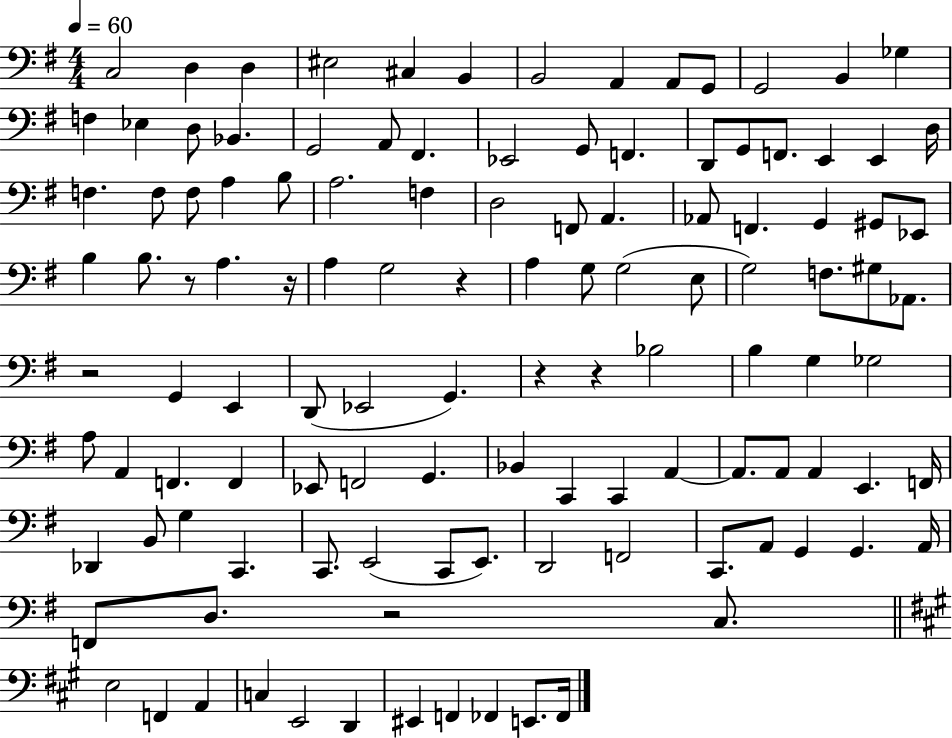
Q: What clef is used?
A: bass